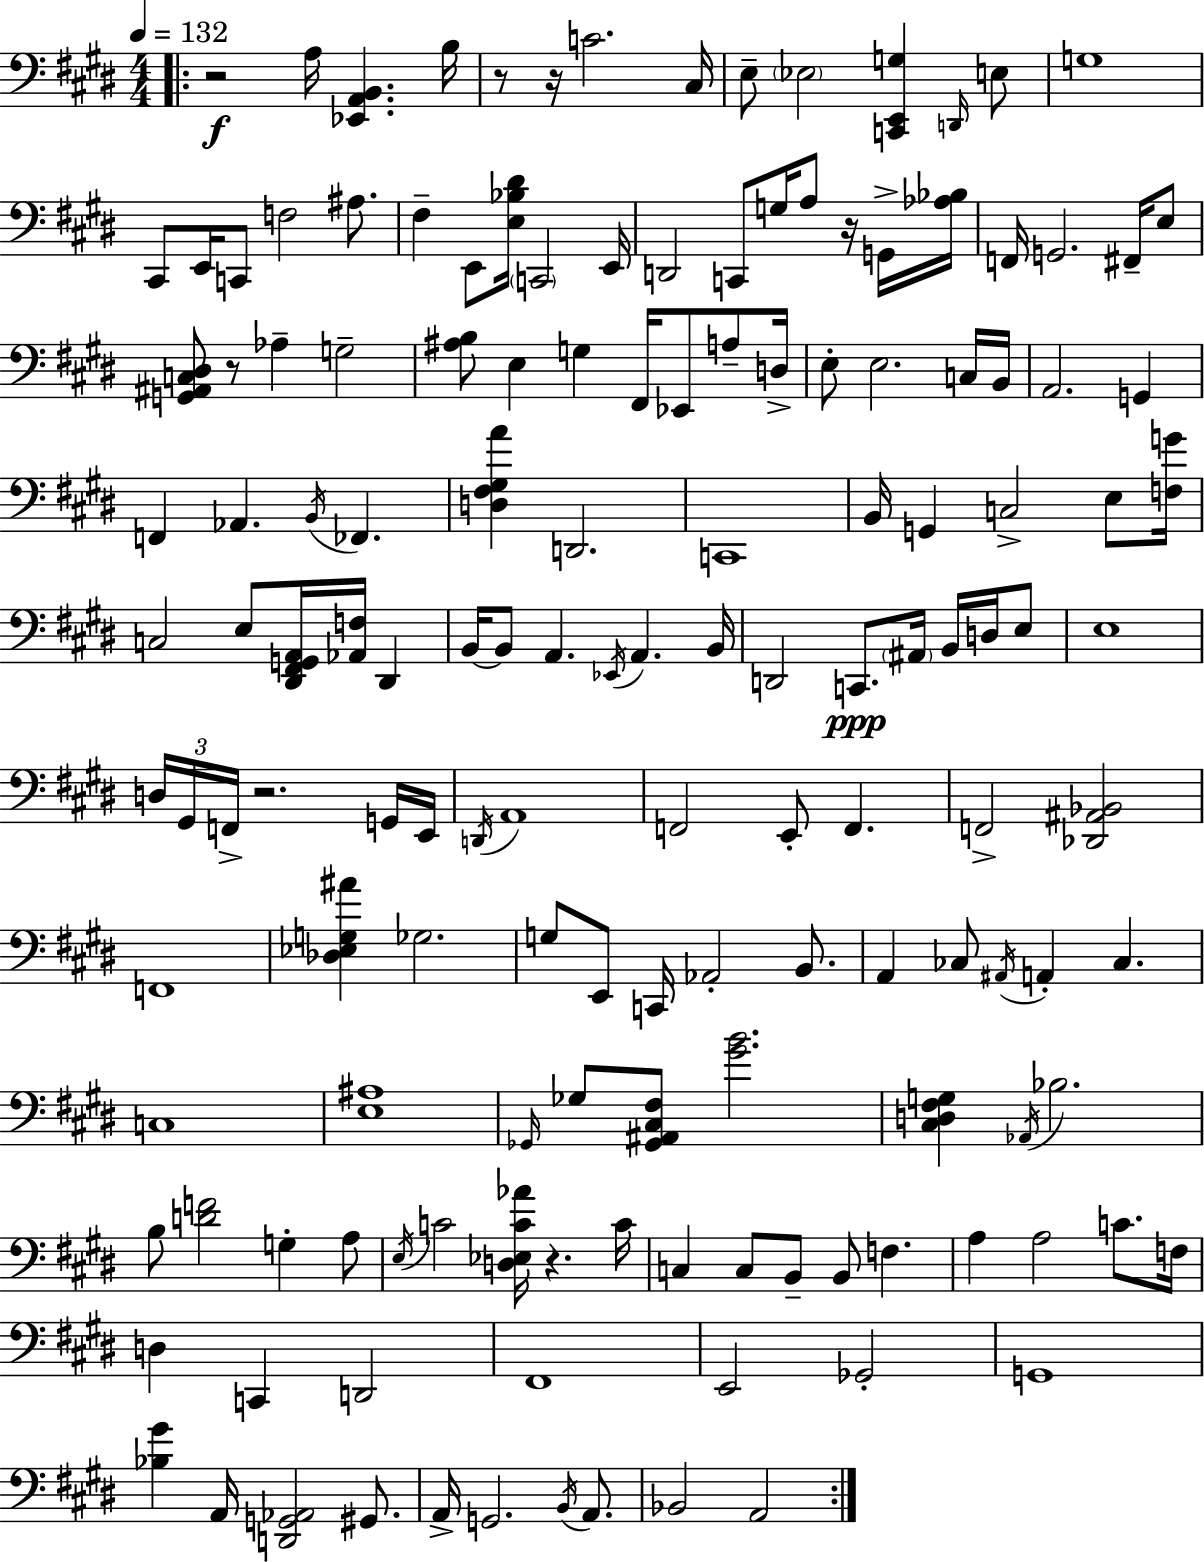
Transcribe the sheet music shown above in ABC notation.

X:1
T:
M:4/4
L:1/8
Q:1/4=132
K:E clef=bass
|: !f!z4 A,/2 [_E,,A,,B,,]3 B,/2 | z z/2 =C6 ^C,/2 | !tenuto!E, _E,4 [=C,,=E,,=G,]2 {=D,,/2} =E, | =G,8 |
C,, E,,/2 =C,, =F,4 ^A,3/2 | !tenuto!F,2 E,, [E,_B,D]/2 =C,,4 E,,/2 | =D,,4 =C,, =G,/2 A, z/2 !accent!=G,,/2 [_A,_B,]/2 | =F,,/2 =G,,6 !tenuto!^F,,/2 E, |
[=G,,^A,,=C,D,] z !tenuto!_A,2 !tenuto!=G,4 | [^A,B,] E,2 =G,2 F,,/2 _E,, !tenuto!=A, !accent!=D,/2 | .E, E,6 =C,/2 B,,/2 | A,,6 =G,,2 |
=F,,2 _A,,3 {/B,,/2} _F,,3 | [=D,F,G,A]2 =D,,6 | =C,,8 | B,,/2 =G,,2 !accent!=C,4 E, [=F,=G]/2 |
=C,4 E, [D,,F,,=G,,A,,]/2 [_A,,=F,]/2 D,,2 | B,,/2- B,, A,,3 {/_E,,/2} A,,3 B,,/2 | =D,,4 !ppp!=C,,3/2 ^A,,/2 B,,/2 =D,/2 E, | E,8 |
(3=D,/2 G,,/2 !accent!=F,,/2 z6 =G,,/2 E,,/2 | {/=D,,/2} A,,8 | =F,,4 .E,, =F,,3 | !accent!=F,,4 [_D,,^A,,_B,,]4 |
=F,,8 | [_D,_E,=G,^A]2 _G,6 | =G, E,, =C,,/2 ._A,,4 B,,3/2 | A,,2 _C, {/^A,,/2} .=A,,2 _C,3 |
=C,8 | [E,^A,]8 | {_G,,/2} _G, [_G,,^A,,C,F,] [^GB]6 | [C,=D,F,=G,]2 {/_A,,/2} _B,6 |
B, [=D=F]4 .=G,2 A, | {/E,/2} =C4 [=D,_E,=C_A]/2 z3 =C/2 | =C,2 =C, !tenuto!B,, B,, =F,3 | A,2 A,4 =C3/2 =F,/2 |
=D,2 =C,,2 =D,,4 | F,,8 | E,,4 ._G,,4 | =G,,8 |
[_B,G]2 A,,/2 [=D,,=G,,_A,,]4 ^G,,3/2 | !accent!A,,/2 =G,,6 {/B,,/2} A,,3/2 | _B,,4 A,,4 :|